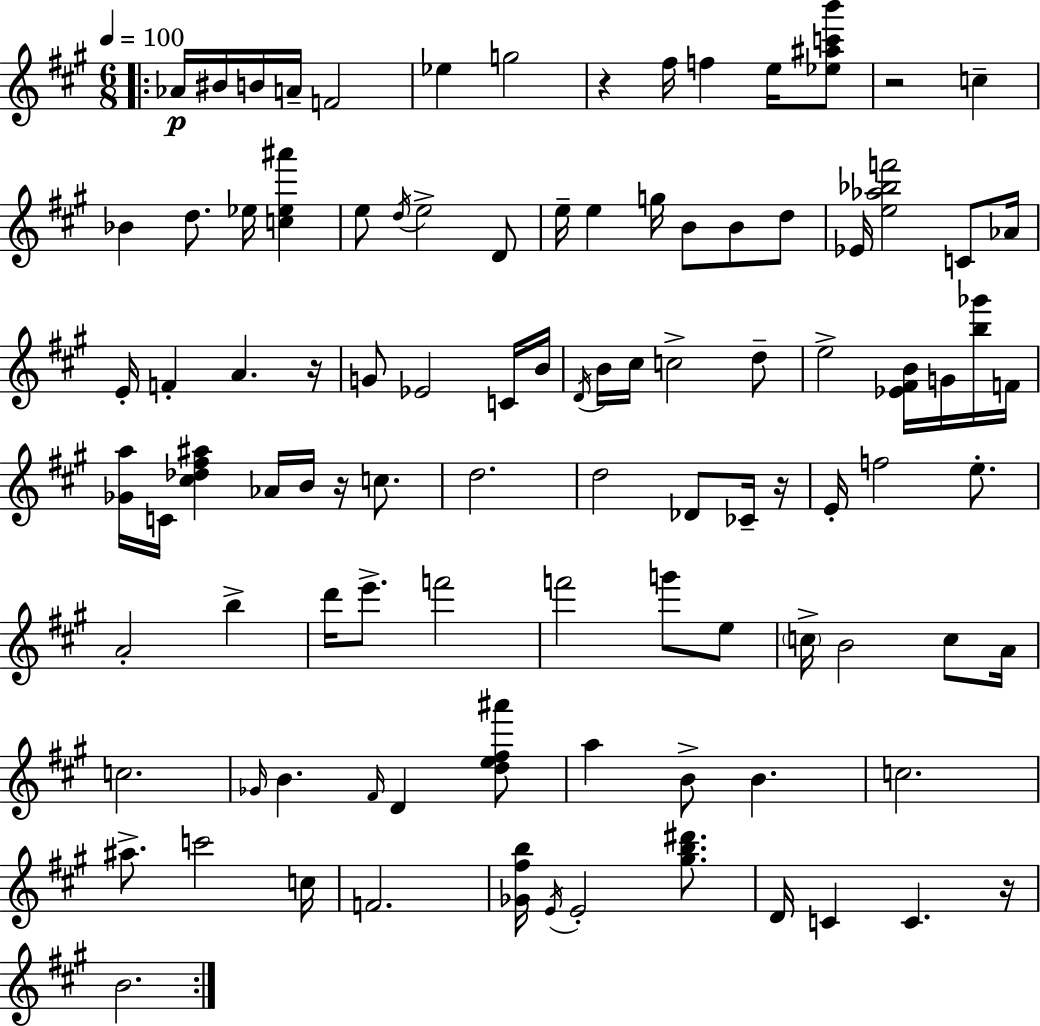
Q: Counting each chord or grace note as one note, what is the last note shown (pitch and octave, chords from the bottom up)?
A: B4